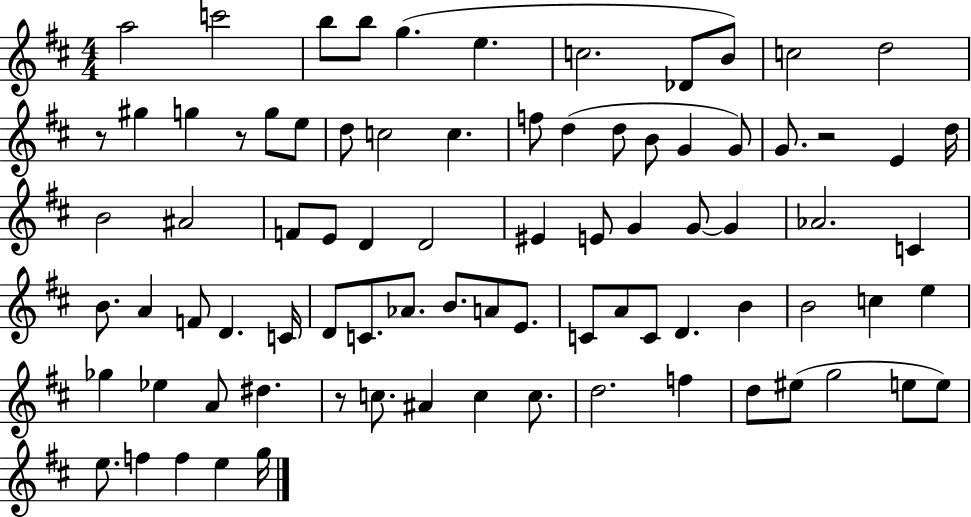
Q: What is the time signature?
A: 4/4